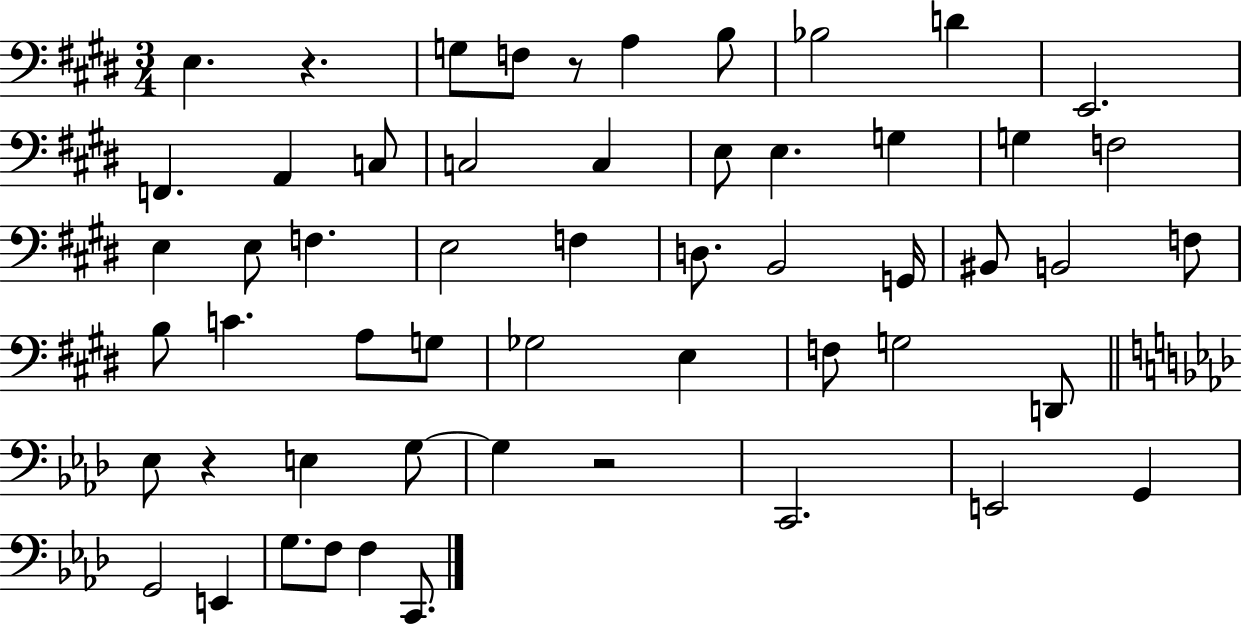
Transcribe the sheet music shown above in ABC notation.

X:1
T:
M:3/4
L:1/8
K:E clef=bass
E,3 z3 | =G, =F, z A,2 B, | _B,4 =D2 | E,,6 |
=F,,3 A,,2 =C, | =C,4 =C,2 | E, E,3 =G,2 | =G,2 =F,4 |
E,2 E, =F,3 | E,4 =F,2 | =D,3/2 B,,4 =G,,/2 | ^B,, =B,,4 =F, |
B, =C3 A, =G, | _G,4 E,2 | =F, =G,4 =D,, ||
K:Fm clef=bass
E, z2 =E,2 G,- | G,2 z4 | C,,6 | =E,,4 G,,2 |
G,,4 =E,,2 | G,3/2 F, F,2 C,,3/2 |]